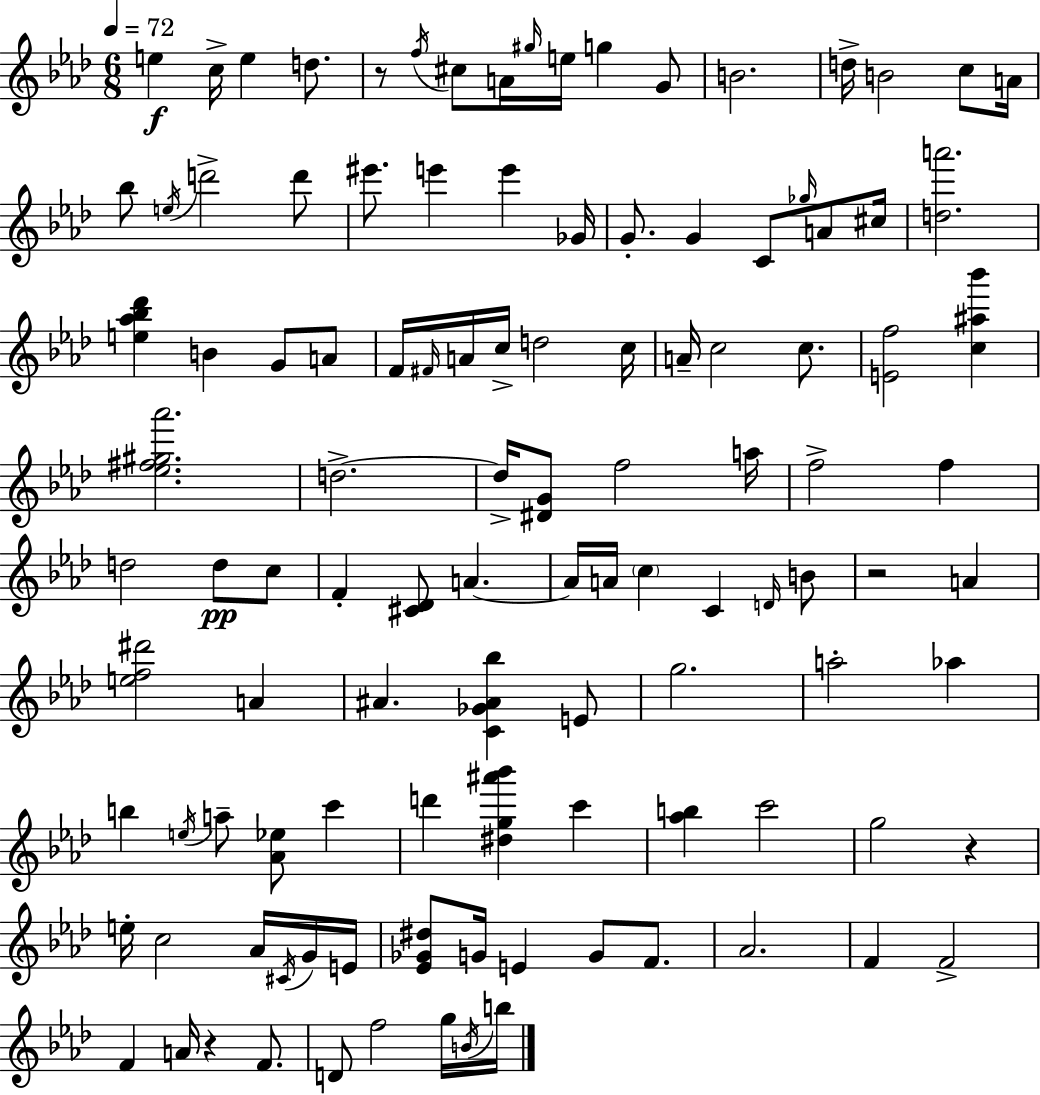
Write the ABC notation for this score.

X:1
T:
M:6/8
L:1/8
Q:1/4=72
K:Fm
!f!=e2 !accent!c/2 =e2 =d3/2 | z {/f/2} ^c =A/2 {^g/2} =e/2 =g2 =G | =B6 | !accent!=d/2 =B4 c =A/2 |
b {/=e/2} !accent!=d'4 =d' | ^e'3/2 =e'2 =e'2 _G/2 | .G3/2 G2 C {_g/2} =A ^c/2 | [=d=a']6 |
[=eabd']2 =B2 G =A | F/2 {^F/2} =A/2 !accent!c/2 =d4 c/2 | !tenuto!=A/2 c4 c3/2 | [=Ef]4 [c^ab']2 |
[e^f^ga']6 | !accent!=d6- | !accent!=d/2 [^DG] f4 =a/2 | !accent!f4 f2 |
=d4 !pp!=d c | .F2 [^CD] =A3- | =A/2 =A/2 c2 C2 {=D/2} =B | z4 =A2 |
[=ef^d']4 =A2 | ^A3 [C_G^Ab]2 =E | g6 | .=a4 _a2 |
=b2 {/=e/2} !tenuto!=a [_A_e] c'2 | =d'2 [^dg^a'b']2 c'2 | [a=b]2 c'4 | g4 z2 |
.=e/2 c4 A/2 {/^C/2} G/2 =E/2 | [E_G^d] =G/2 =E2 =G F3/2 | A6 | F2 !accent!F4 |
F2 =A/2 z2 F3/2 | =D f4 g/2 {/=B/2} =b/2 |]